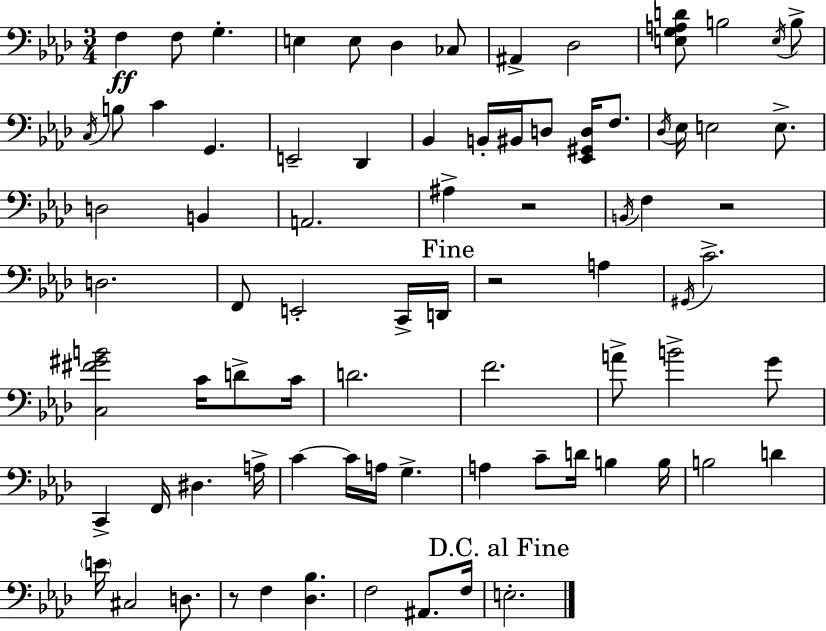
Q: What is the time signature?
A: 3/4